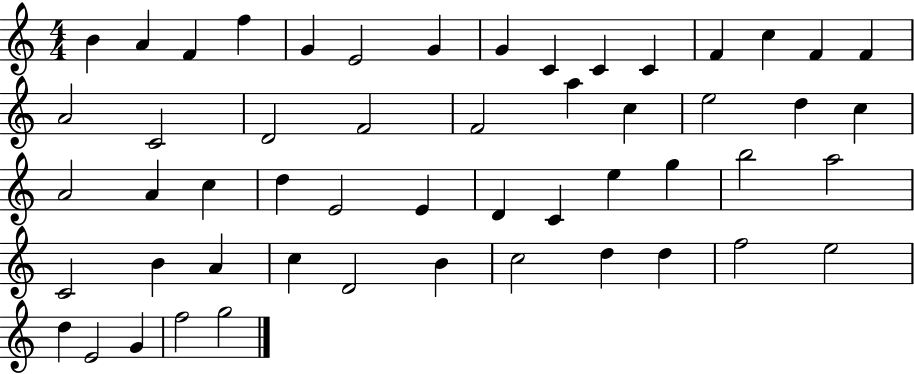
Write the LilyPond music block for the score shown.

{
  \clef treble
  \numericTimeSignature
  \time 4/4
  \key c \major
  b'4 a'4 f'4 f''4 | g'4 e'2 g'4 | g'4 c'4 c'4 c'4 | f'4 c''4 f'4 f'4 | \break a'2 c'2 | d'2 f'2 | f'2 a''4 c''4 | e''2 d''4 c''4 | \break a'2 a'4 c''4 | d''4 e'2 e'4 | d'4 c'4 e''4 g''4 | b''2 a''2 | \break c'2 b'4 a'4 | c''4 d'2 b'4 | c''2 d''4 d''4 | f''2 e''2 | \break d''4 e'2 g'4 | f''2 g''2 | \bar "|."
}